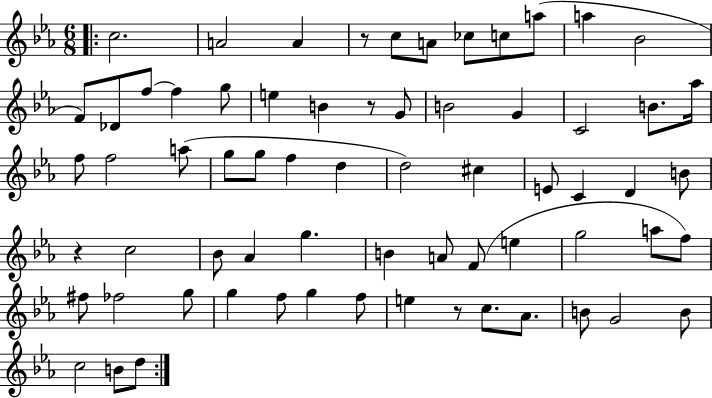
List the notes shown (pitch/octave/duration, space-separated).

C5/h. A4/h A4/q R/e C5/e A4/e Cb5/e C5/e A5/e A5/q Bb4/h F4/e Db4/e F5/e F5/q G5/e E5/q B4/q R/e G4/e B4/h G4/q C4/h B4/e. Ab5/s F5/e F5/h A5/e G5/e G5/e F5/q D5/q D5/h C#5/q E4/e C4/q D4/q B4/e R/q C5/h Bb4/e Ab4/q G5/q. B4/q A4/e F4/e E5/q G5/h A5/e F5/e F#5/e Fb5/h G5/e G5/q F5/e G5/q F5/e E5/q R/e C5/e. Ab4/e. B4/e G4/h B4/e C5/h B4/e D5/e